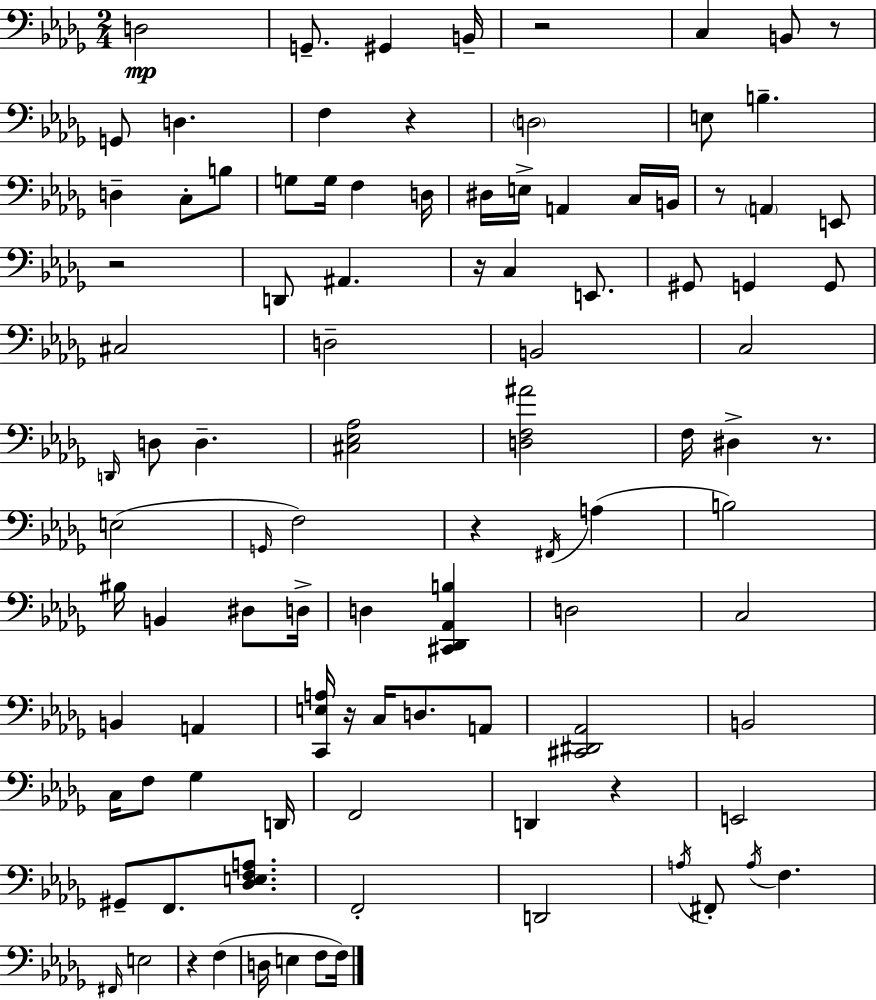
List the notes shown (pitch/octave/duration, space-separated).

D3/h G2/e. G#2/q B2/s R/h C3/q B2/e R/e G2/e D3/q. F3/q R/q D3/h E3/e B3/q. D3/q C3/e B3/e G3/e G3/s F3/q D3/s D#3/s E3/s A2/q C3/s B2/s R/e A2/q E2/e R/h D2/e A#2/q. R/s C3/q E2/e. G#2/e G2/q G2/e C#3/h D3/h B2/h C3/h {D2/s} D3/e D3/q. [C#3,Eb3,Ab3]/h [D3,F3,A#4]/h F3/s D#3/q R/e. E3/h {G2/s} F3/h R/q {F#2/s} A3/q B3/h B#3/s B2/q D#3/e D3/s D3/q [C#2,Db2,Ab2,B3]/q D3/h C3/h B2/q A2/q [C2,E3,A3]/s R/s C3/s D3/e. A2/e [C#2,D#2,Ab2]/h B2/h C3/s F3/e Gb3/q D2/s F2/h D2/q R/q E2/h G#2/e F2/e. [Db3,E3,F3,A3]/e. F2/h D2/h {A3/s} F#2/e {A3/s} F3/q. {F#2/s} E3/h R/q F3/q D3/s E3/q F3/e F3/s